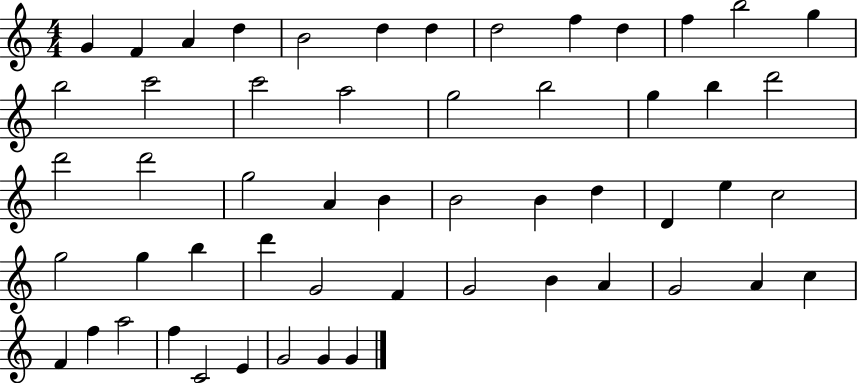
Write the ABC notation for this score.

X:1
T:
M:4/4
L:1/8
K:C
G2 F2 A2 d2 | B4 d2 d2 | d4 f2 d2 | f2 b4 g2 |
b4 c'4 | c'4 a4 | g4 b4 | g2 b2 d'4 |
d'4 d'4 | g4 A2 B2 | B4 B2 d2 | D2 e2 c4 |
g4 g2 b2 | d'2 G4 F2 | G4 B2 A2 | G4 A2 c2 |
F2 f2 a4 | f2 C4 E2 | G4 G2 G2 |]